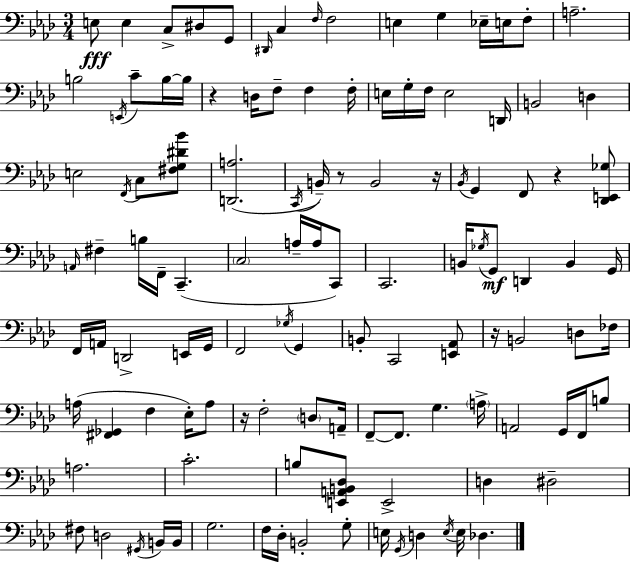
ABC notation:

X:1
T:
M:3/4
L:1/8
K:Ab clef=bass
!fff!=E, =E,2 !accent!C, ^D, G,, | {^D,,/2} C,2 {F,/2} F,4 | =E,2 G,2 !tenuto!_E,/2 =E,/2 .F, | !tenuto!=A,6 |
=B,4 {/=E,,/2} !tenuto!C =B,/2- =B,/2 | z2 =D,/2 !tenuto!F, F,2 .F,/2 | =E,/2 .G,/2 F,/2 =E,4 =D,,/2 | =B,,4 =D,2 |
=E,4 {/F,,/2} C, [^F,G,^DB] | ([=D,,=A,]6 | {/C,,/2} !tenuto!=B,,/2) z =B,,4 z/2 | {/B,,/2} G,,2 F,, z2 [D,,=E,,_G,] |
{=A,,/2} !tenuto!^F,2 =B,/2 !tenuto!=F,,/2 (!tenuto!C,,3 | C,4 !tenuto!=A,/2 =A,/2 C,,) | C,,6 | =B,,/2 {/_G,/2} !mf!=G,, =D,,2 =B,,2 =G,,/2 |
F,,/2 =A,,/2 !accent!=D,,4 =E,,/2 G,,/2 | F,,4 {/_G,/2} =G,,2 | .=B,, C,,4 [=E,,A,,] | z/2 =B,,4 =D, _F,/2 |
(=A,/2 [^F,,_G,,]2 =F,2 .E,/2) =A, | z/2 .F,4 =D, !tenuto!=A,,/2 | !tenuto!F,,- F,,3/2 G,3 !accent!=A,/2 | =A,,4 G,,/2 F,,/2 =B, |
=A,6 | .C6 | =B, [=E,,=A,,=B,,D,] !accent!=E,,4 | =D,2 !tenuto!^D,4 |
^F, =D,4 {/^G,,/2} =B,,/2 =B,,/2 | G,6 | F,/2 .D,/2 .=B,,4 .G, | =E,/2 {/G,,/2} =D,2 {/=E,/2} =E,/2 _D,3 |]